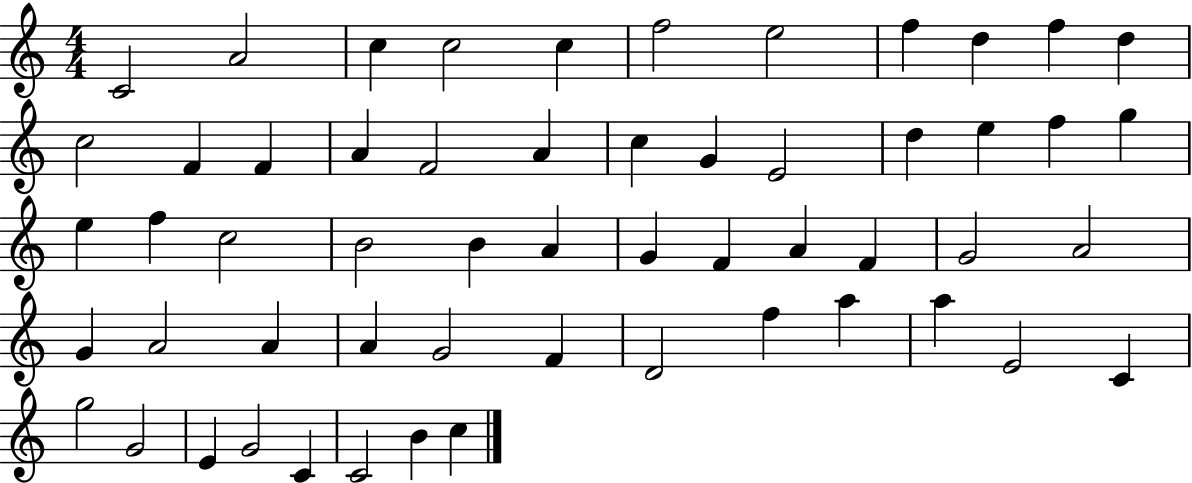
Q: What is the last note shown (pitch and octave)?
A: C5